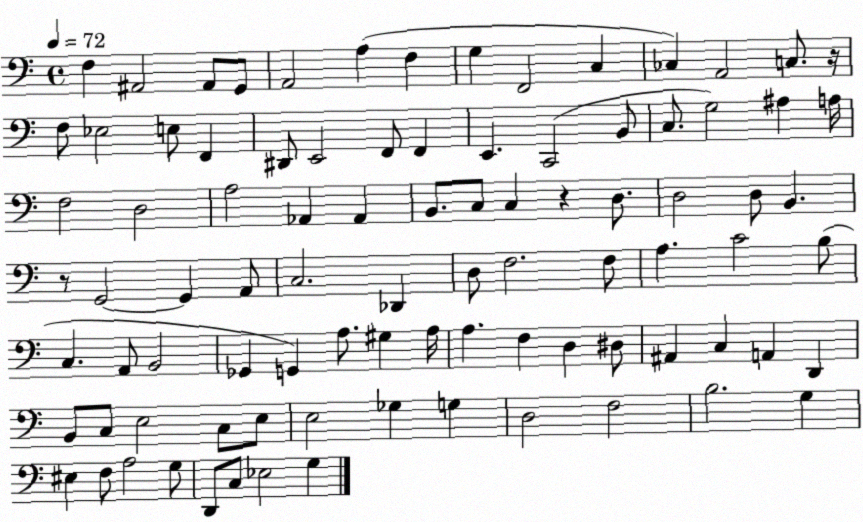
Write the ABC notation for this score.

X:1
T:
M:C
L:1/8
Q:1/4=72
K:C clef=bass
F,2 ^A,,4 ^A,, G,, | A,,4 (A,2 F,2 | G,2 F,,4 C,2 | _C,2) A,,4 =C,3/2 z/2 |
F, _E,4 =E, F,,2 | ^D,, E,,4 F,, F,,2 | E,,3 (C,,4 B,, | C,3/2 G,4) ^A,2 =A,/2 |
F,4 D,4 | A,4 _A,,2 _A,,2 | B,,3/2 C, C,2 z2 D,3/2 | D,4 D, B,,3 |
z G,,4- G,,2 A,, | C,6 _D,,2 | D, F,6 F, | A,3 C4 (B, |
C,3 A,, B,,4 | _G,,2 =G,,2) A,3/2 ^G,2 A,/2 | A,3 F,2 D,2 ^D, | ^A,,2 C,2 =A,,2 D,,2 |
B,, C, E,4 C, E, | E,4 _G,2 =G,2 | D,4 F,4 | B,6 G,2 |
^E,2 F, A,4 G, | D,, C, _E,4 G,2 |]